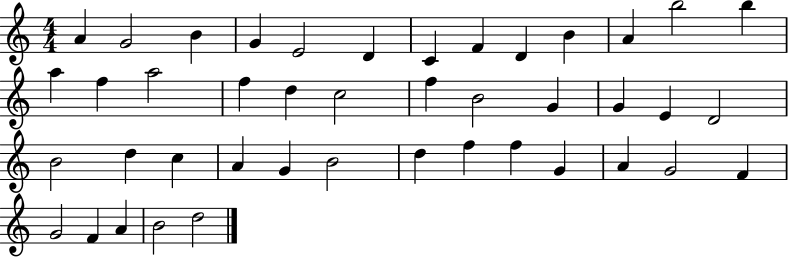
{
  \clef treble
  \numericTimeSignature
  \time 4/4
  \key c \major
  a'4 g'2 b'4 | g'4 e'2 d'4 | c'4 f'4 d'4 b'4 | a'4 b''2 b''4 | \break a''4 f''4 a''2 | f''4 d''4 c''2 | f''4 b'2 g'4 | g'4 e'4 d'2 | \break b'2 d''4 c''4 | a'4 g'4 b'2 | d''4 f''4 f''4 g'4 | a'4 g'2 f'4 | \break g'2 f'4 a'4 | b'2 d''2 | \bar "|."
}